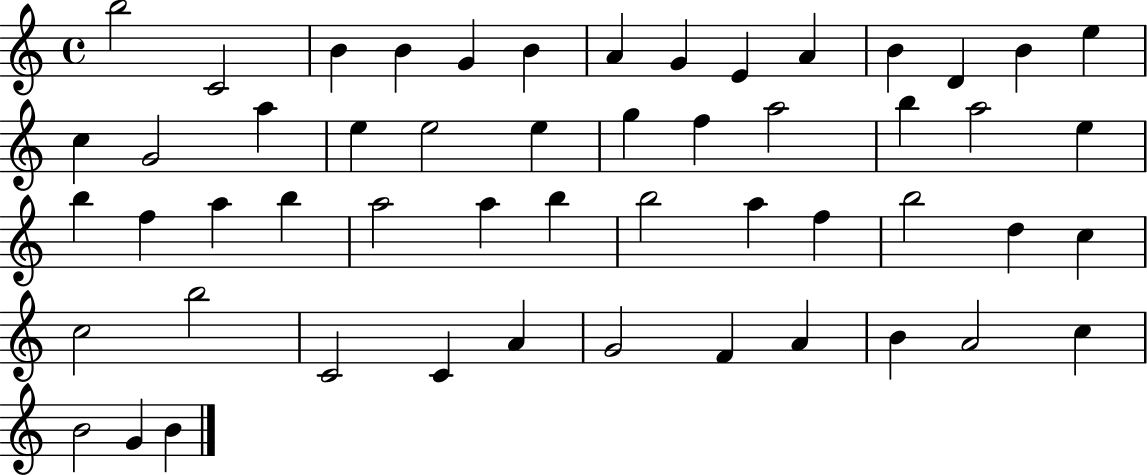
{
  \clef treble
  \time 4/4
  \defaultTimeSignature
  \key c \major
  b''2 c'2 | b'4 b'4 g'4 b'4 | a'4 g'4 e'4 a'4 | b'4 d'4 b'4 e''4 | \break c''4 g'2 a''4 | e''4 e''2 e''4 | g''4 f''4 a''2 | b''4 a''2 e''4 | \break b''4 f''4 a''4 b''4 | a''2 a''4 b''4 | b''2 a''4 f''4 | b''2 d''4 c''4 | \break c''2 b''2 | c'2 c'4 a'4 | g'2 f'4 a'4 | b'4 a'2 c''4 | \break b'2 g'4 b'4 | \bar "|."
}